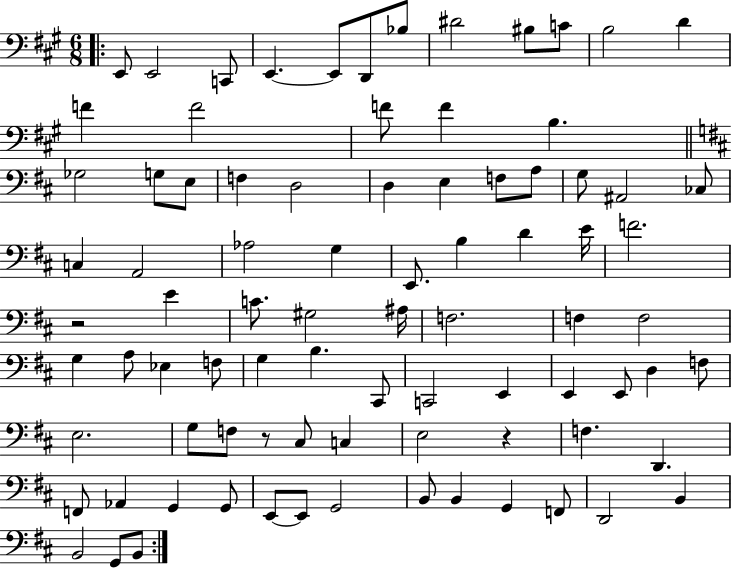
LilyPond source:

{
  \clef bass
  \numericTimeSignature
  \time 6/8
  \key a \major
  \repeat volta 2 { \bar ".|:" e,8 e,2 c,8 | e,4.~ e,8 d,8 bes8 | dis'2 bis8 c'8 | b2 d'4 | \break f'4 f'2 | f'8 f'4 b4. | \bar "||" \break \key b \minor ges2 g8 e8 | f4 d2 | d4 e4 f8 a8 | g8 ais,2 ces8 | \break c4 a,2 | aes2 g4 | e,8. b4 d'4 e'16 | f'2. | \break r2 e'4 | c'8. gis2 ais16 | f2. | f4 f2 | \break g4 a8 ees4 f8 | g4 b4. cis,8 | c,2 e,4 | e,4 e,8 d4 f8 | \break e2. | g8 f8 r8 cis8 c4 | e2 r4 | f4. d,4. | \break f,8 aes,4 g,4 g,8 | e,8~ e,8 g,2 | b,8 b,4 g,4 f,8 | d,2 b,4 | \break b,2 g,8 b,8 | }
}